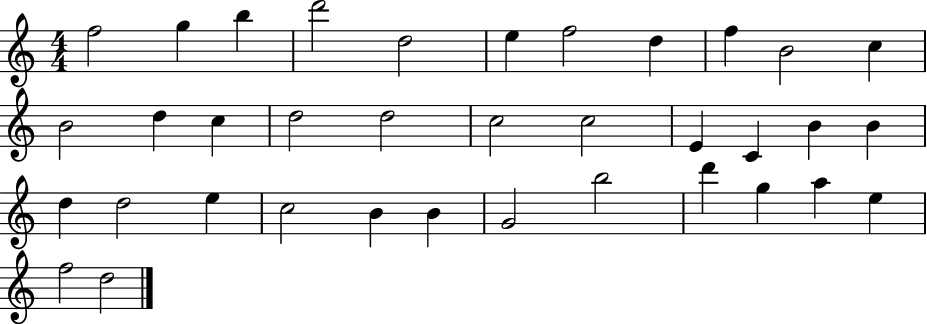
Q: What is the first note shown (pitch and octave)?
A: F5